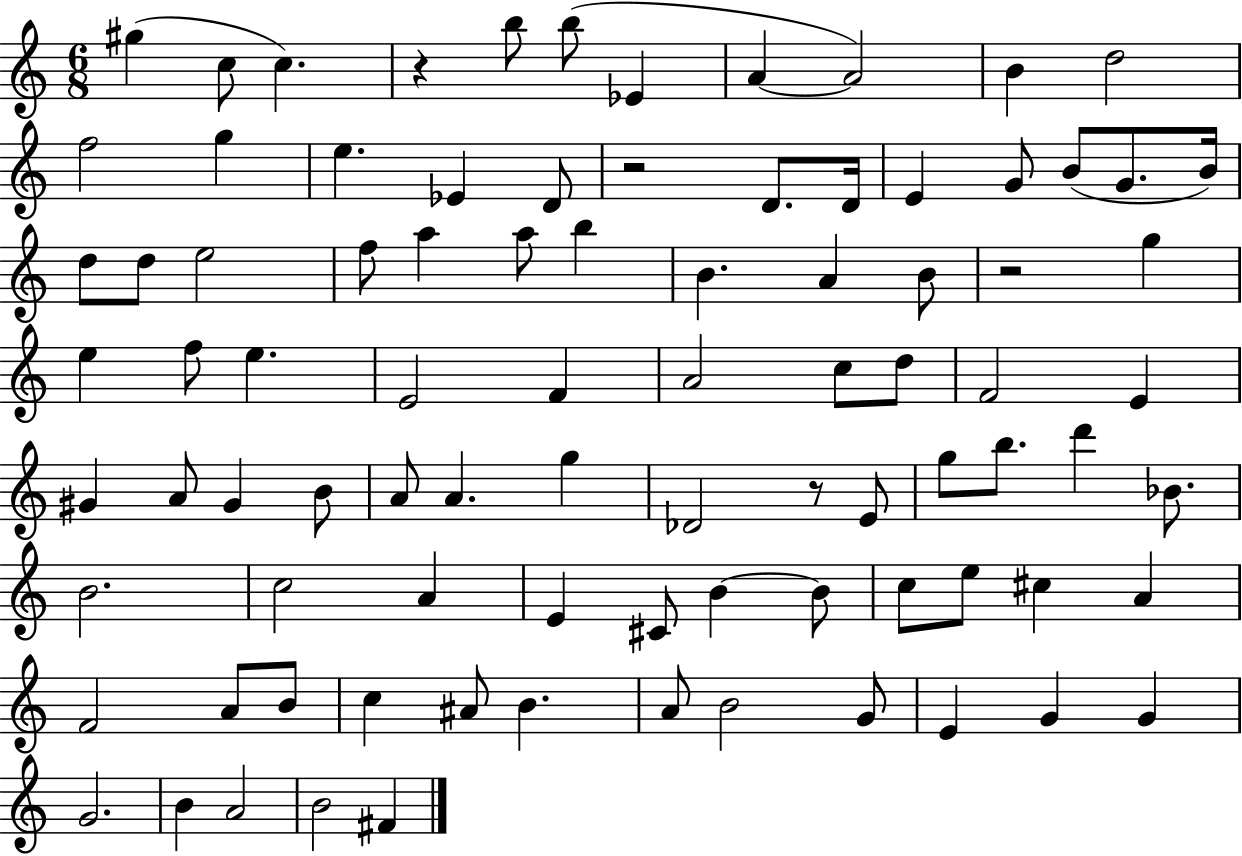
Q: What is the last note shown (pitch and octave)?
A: F#4